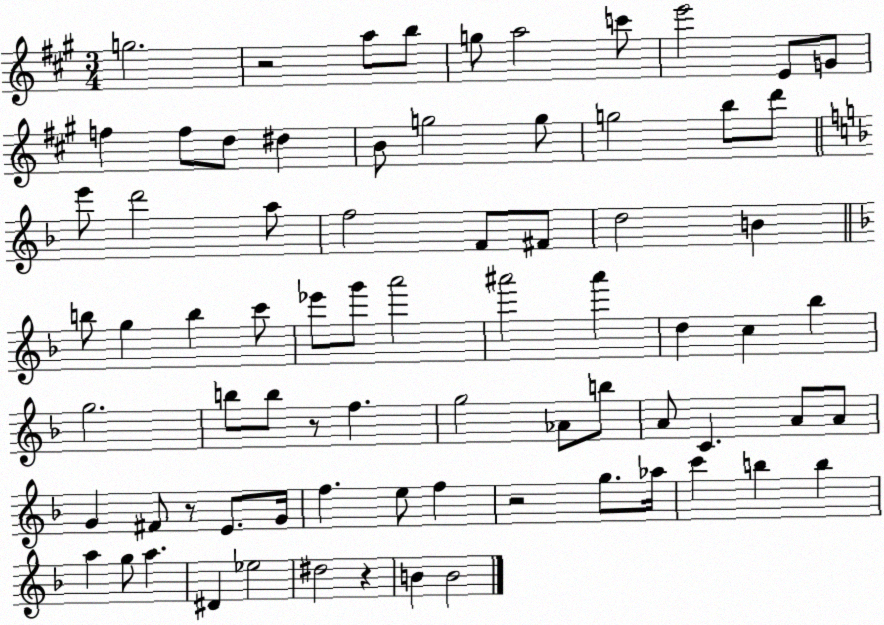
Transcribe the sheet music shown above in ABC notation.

X:1
T:
M:3/4
L:1/8
K:A
=g6 | z4 a b | =g a4 =c' | e'4 E =G |
=f2 =f d ^d2 | B =g4 =g | =g4 b d' ||
K:Dm
e' d'4 a | f4 F ^F | d4 =B2 ||
K:Dm
=b g2 =b2 c' | _e' g' a'4 | ^a'4 ^a'2 | d2 c2 b2 |
g6 | =b =b z f3 | g4 _A =b | A C3 A A |
G2 ^F z E3/2 G/2 | f3 e f2 | z4 g3/2 _a/2 | c'2 =b2 =b2 |
a2 g a3 | ^D2 _e4 | ^d4 z2 | =B2 =B4 |]